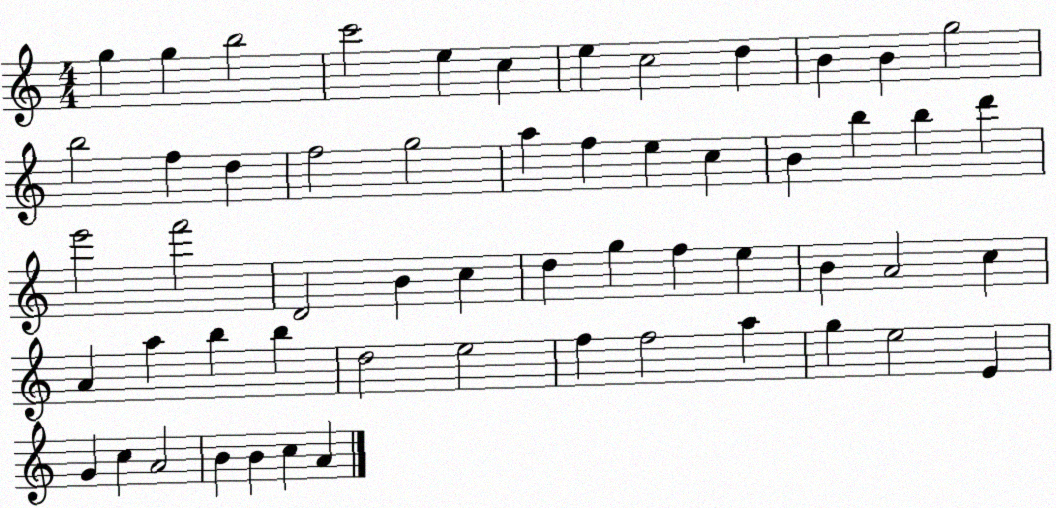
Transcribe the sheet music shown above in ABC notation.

X:1
T:
M:4/4
L:1/8
K:C
g2 g2 b4 | c'4 e2 c2 | e2 c4 d2 | B2 B2 g4 |
b4 f2 d2 | f4 g4 | a2 f2 e2 c2 | B2 b2 b2 d'2 |
e'4 f'4 | D4 B2 c2 | d2 g2 f2 e2 | B2 A4 c2 |
A2 a2 b2 b2 | d4 e4 | f2 f4 a2 | g2 e4 E2 |
G2 c2 A4 | B2 B2 c2 A2 |]